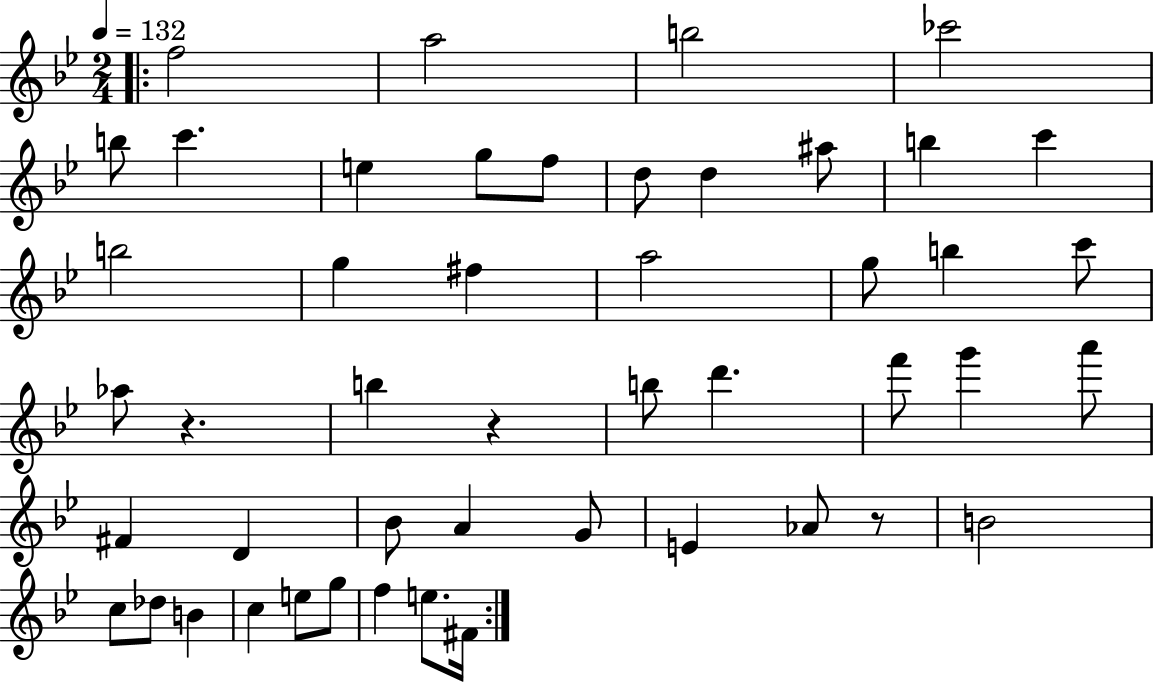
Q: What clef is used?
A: treble